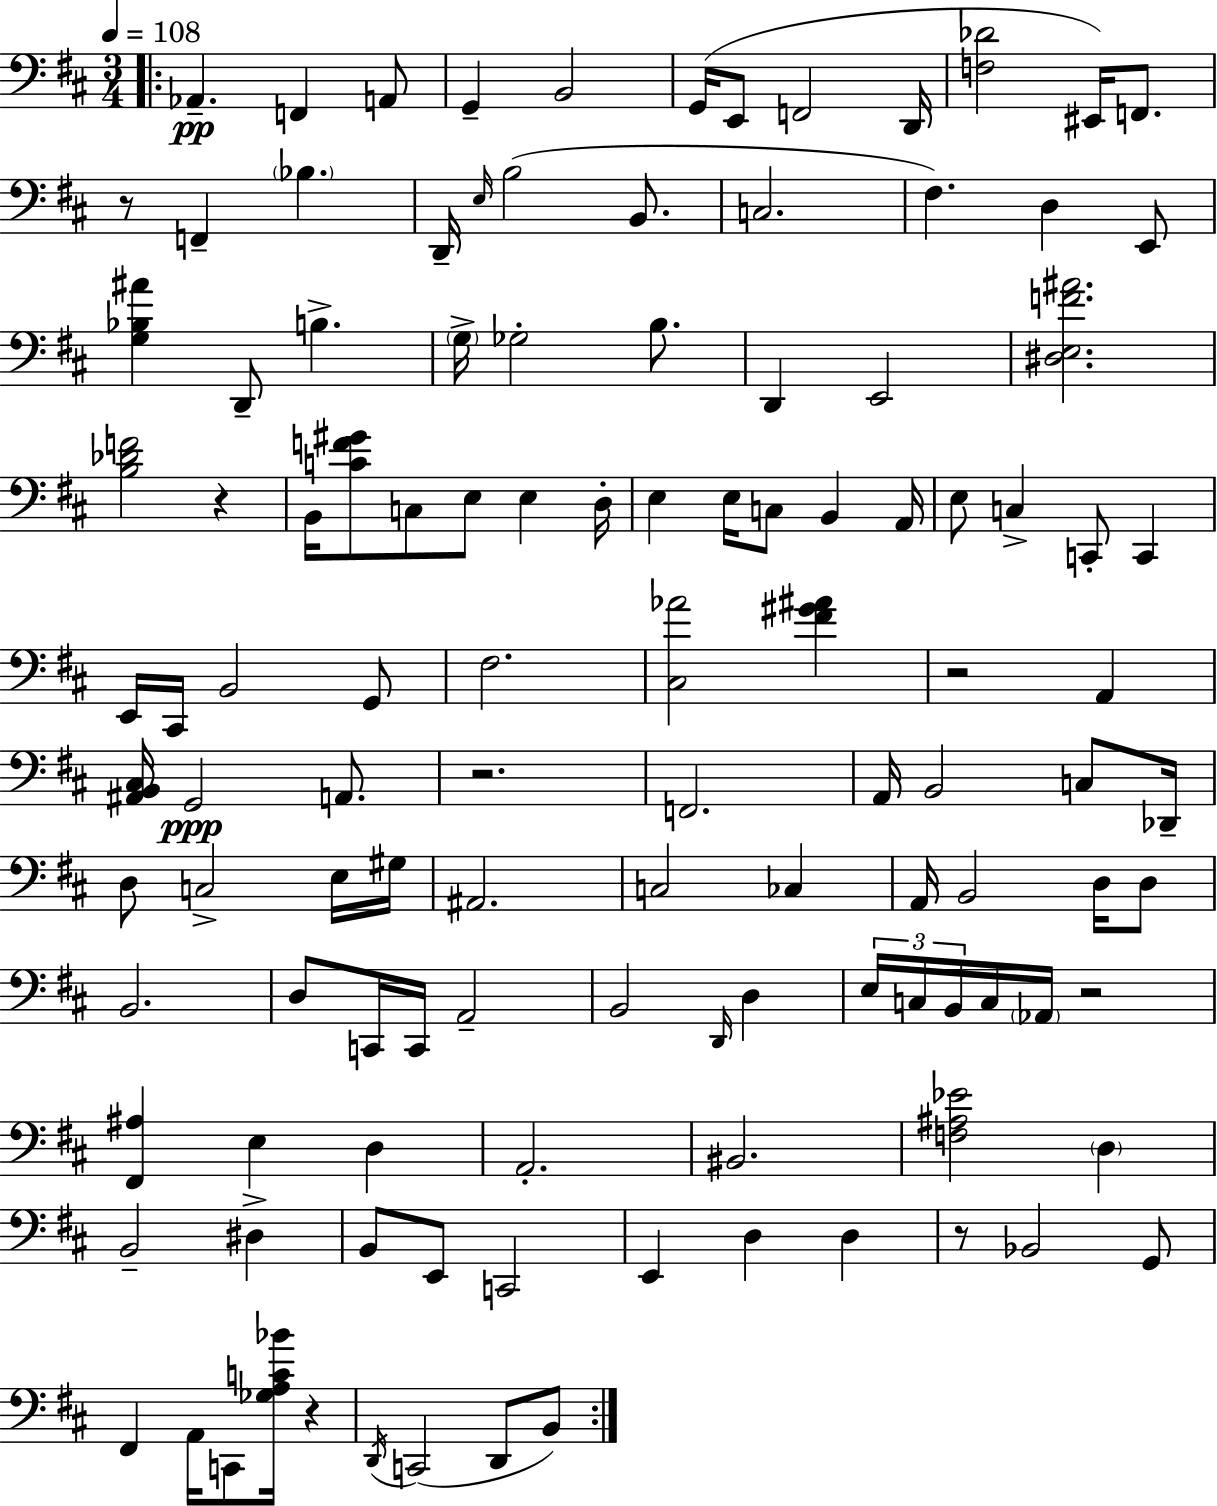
Ab2/q. F2/q A2/e G2/q B2/h G2/s E2/e F2/h D2/s [F3,Db4]/h E#2/s F2/e. R/e F2/q Bb3/q. D2/s {E3/s} B3/h B2/e. C3/h. F#3/q. D3/q E2/e [G3,Bb3,A#4]/q D2/e B3/q. G3/s Gb3/h B3/e. D2/q E2/h [D#3,E3,F4,A#4]/h. [B3,Db4,F4]/h R/q B2/s [C4,F4,G#4]/e C3/e E3/e E3/q D3/s E3/q E3/s C3/e B2/q A2/s E3/e C3/q C2/e C2/q E2/s C#2/s B2/h G2/e F#3/h. [C#3,Ab4]/h [F#4,G#4,A#4]/q R/h A2/q [A#2,B2,C#3]/s G2/h A2/e. R/h. F2/h. A2/s B2/h C3/e Db2/s D3/e C3/h E3/s G#3/s A#2/h. C3/h Cb3/q A2/s B2/h D3/s D3/e B2/h. D3/e C2/s C2/s A2/h B2/h {D2/s} D3/q 3(E3/s C3/s B2/s) C3/s Ab2/s R/h [F#2,A#3]/q E3/q D3/q A2/h. B#2/h. [F3,A#3,Eb4]/h D3/q B2/h D#3/q B2/e E2/e C2/h E2/q D3/q D3/q R/e Bb2/h G2/e F#2/q A2/s C2/e [Gb3,A3,C4,Bb4]/s R/q {D2/s} C2/h D2/e B2/e